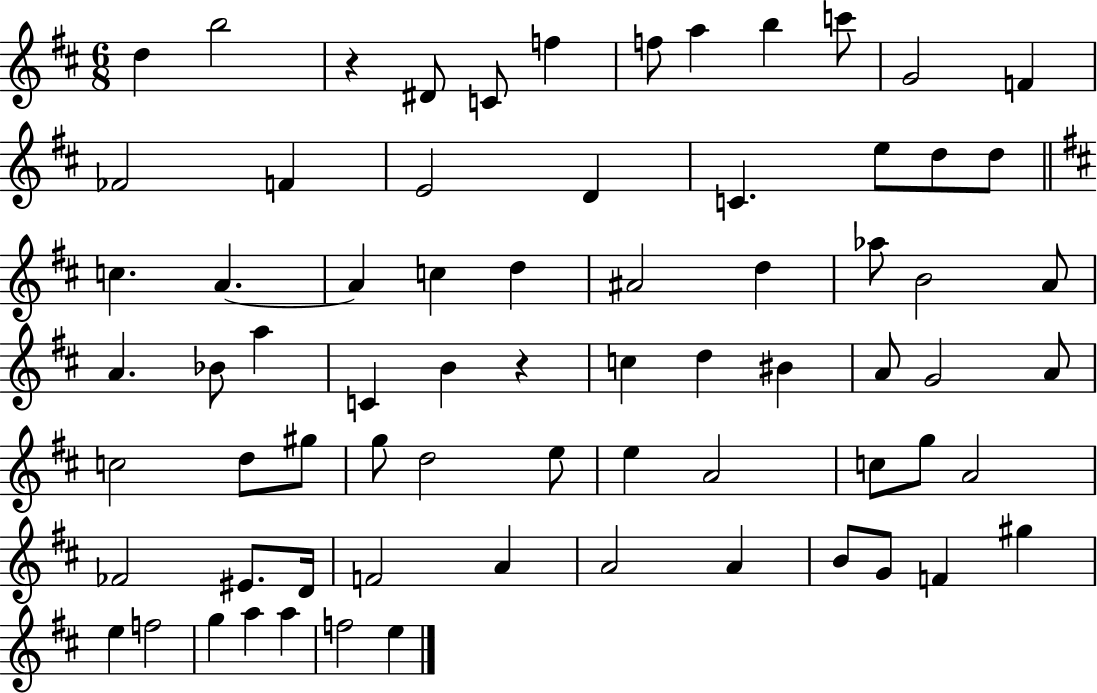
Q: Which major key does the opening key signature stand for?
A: D major